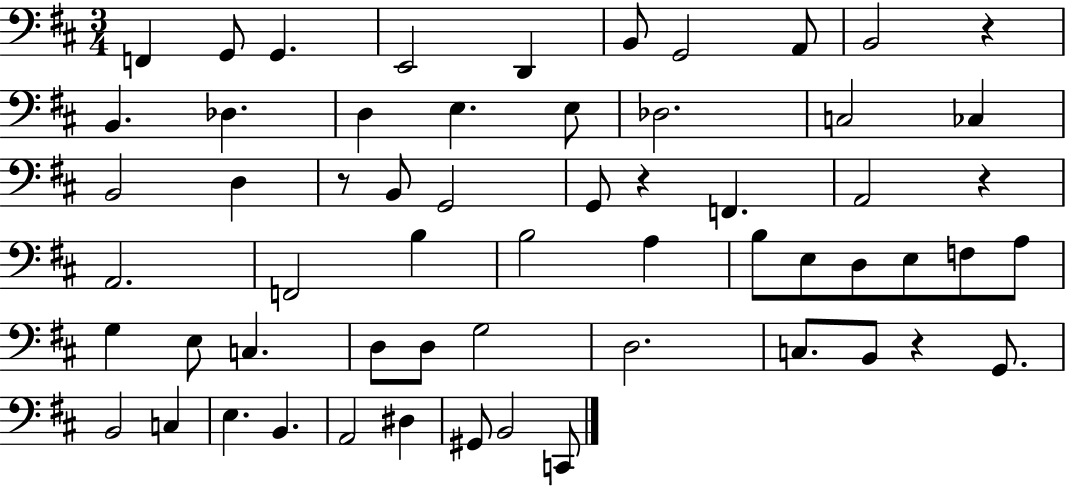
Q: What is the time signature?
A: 3/4